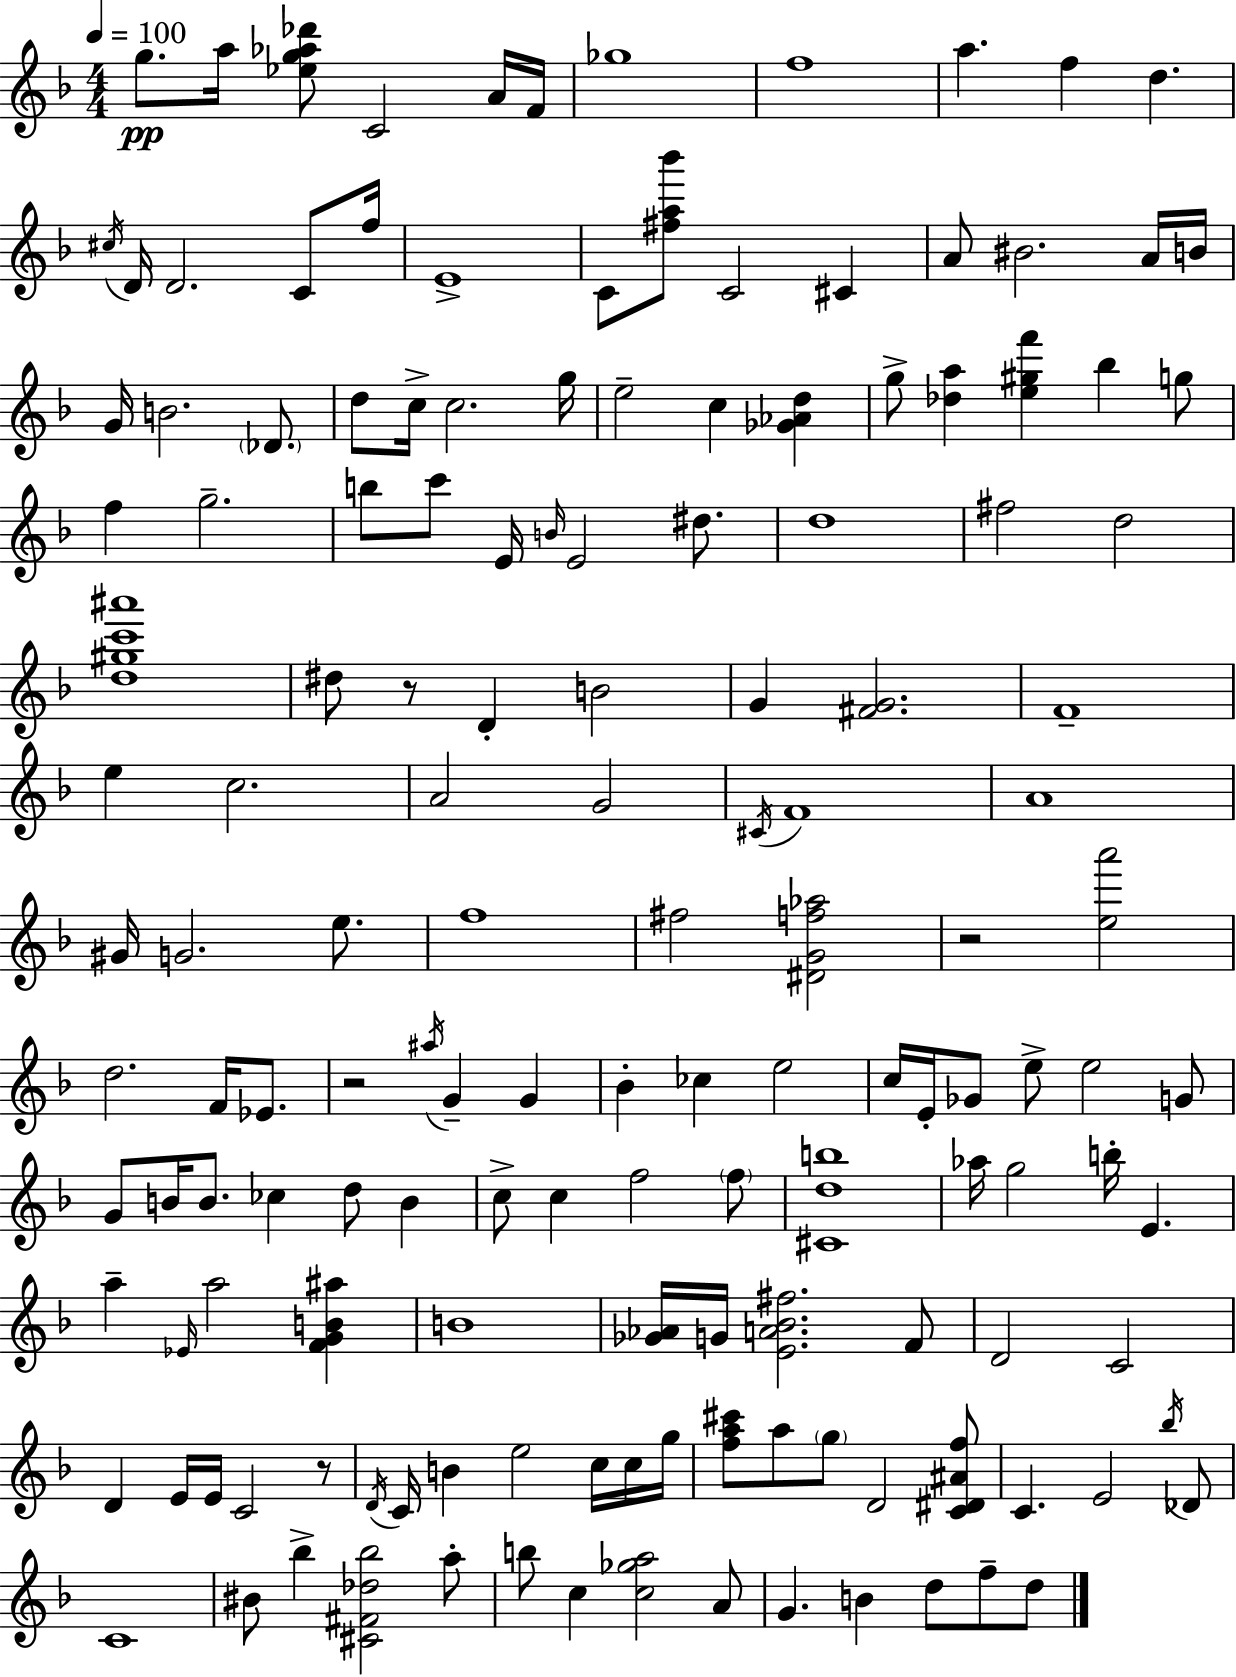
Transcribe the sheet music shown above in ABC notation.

X:1
T:
M:4/4
L:1/8
Q:1/4=100
K:Dm
!pp!g3/2 a/2 [_eg_a_d'] C4 =A/2 F/2 | _g8 | f8 | a3 f2 d3 |
{/^c/2} D/2 D6 =C f/2 | !accent!E8 | C [^fab'] C4 ^C2 | A ^B6 A/2 =B/2 |
G/2 =B6 _D3/2 | d !accent!c/2 c6 g/2 | !tenuto!e4 c2 [_G_Ad]2 | !accent!g [_da]2 [e^gf']2 b2 =g |
f2 !tenuto!g6 | =b c' E/2 {=B/2} E4 ^d3/2 | d8 | ^f4 d4 |
[d^gc'^a']8 | ^d z .=D2 =B4 | G2 [^FG]6 | !tenuto!F8 |
e2 c6 | A4 G4 | {/^C/2} F8 | A8 |
^G/2 =G6 e3/2 | f8 | ^f4 [^DG=f_a]4 | z4 [ea']4 |
d6 F/2 _E3/2 | z4 {/^a/2} !tenuto!G2 G2 | .B2 _c2 e4 | c/2 .E/2 _G !accent!e e4 =G |
G =B/2 =B3/2 _c2 d =B2 | !accent!c c2 f4 f | [^Cd=b]8 | _a/2 g4 .=b/2 E3 |
!tenuto!a2 {_E/2} a4 [FG=B^a]2 | =B8 | [_G_A]/2 =G/2 [E=AB^f]6 =F | D4 C4 |
D2 E/2 E/2 C4 z | {/D/2} C/2 =B2 e4 c/2 c/2 g/2 | [fa^c'] a g D4 [=C^D^Af] | C3 E4 {/b/2} _D |
C8 | ^B !accent!_b2 [^C^F_d_b]4 .a | =b c2 [c_ga]4 A | G3 =B2 d !tenuto!f d |]